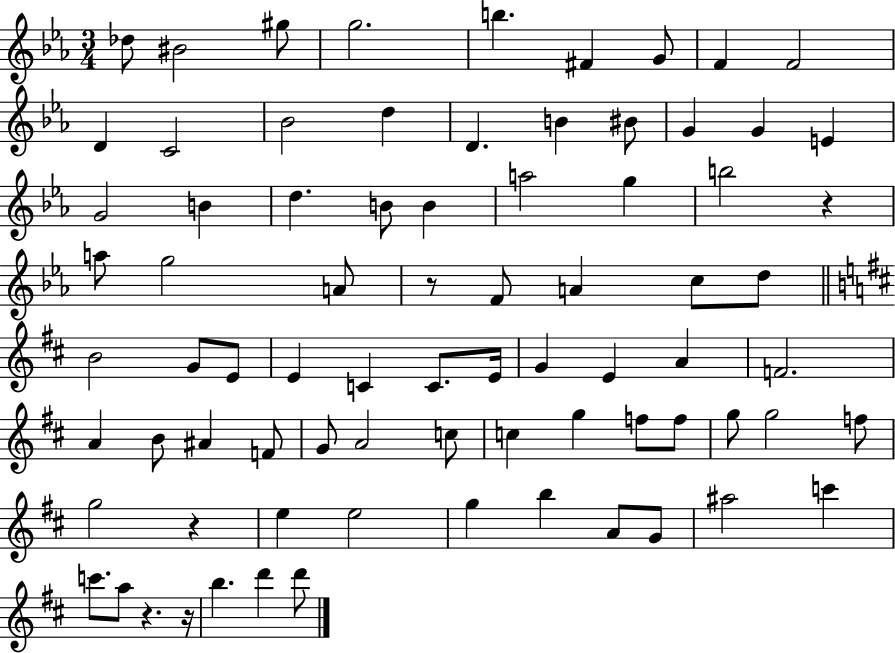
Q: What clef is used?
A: treble